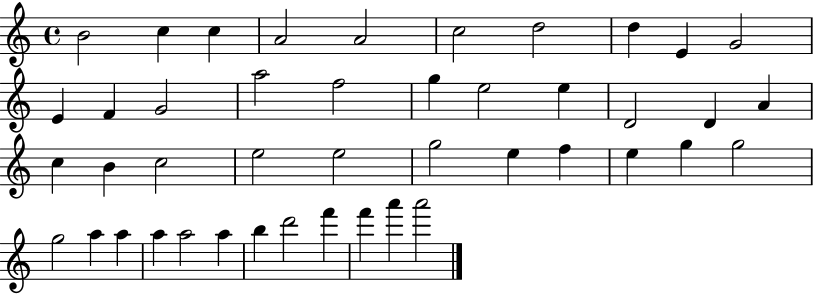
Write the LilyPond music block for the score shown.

{
  \clef treble
  \time 4/4
  \defaultTimeSignature
  \key c \major
  b'2 c''4 c''4 | a'2 a'2 | c''2 d''2 | d''4 e'4 g'2 | \break e'4 f'4 g'2 | a''2 f''2 | g''4 e''2 e''4 | d'2 d'4 a'4 | \break c''4 b'4 c''2 | e''2 e''2 | g''2 e''4 f''4 | e''4 g''4 g''2 | \break g''2 a''4 a''4 | a''4 a''2 a''4 | b''4 d'''2 f'''4 | f'''4 a'''4 a'''2 | \break \bar "|."
}